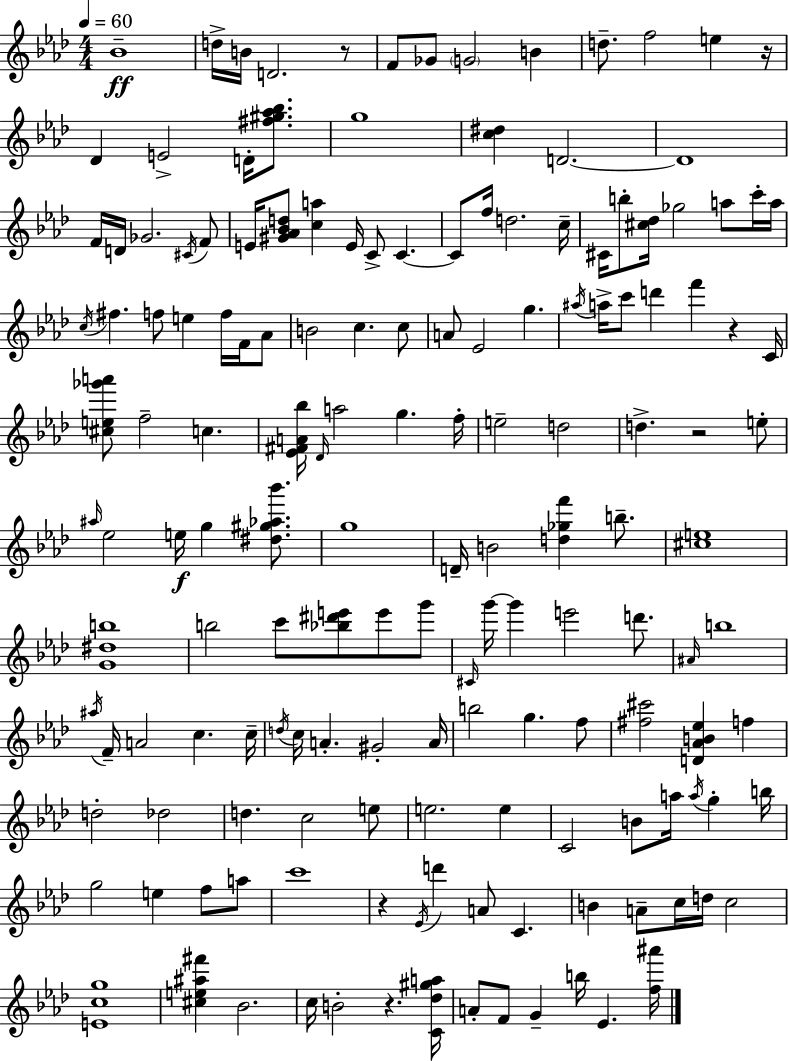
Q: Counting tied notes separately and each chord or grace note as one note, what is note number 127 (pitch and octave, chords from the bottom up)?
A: E5